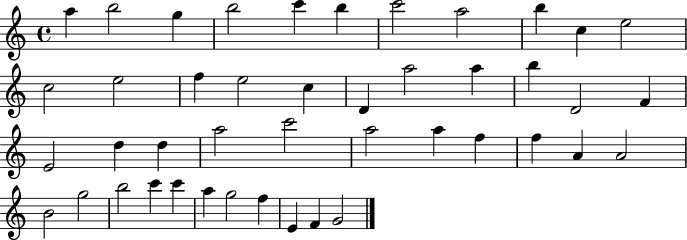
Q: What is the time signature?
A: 4/4